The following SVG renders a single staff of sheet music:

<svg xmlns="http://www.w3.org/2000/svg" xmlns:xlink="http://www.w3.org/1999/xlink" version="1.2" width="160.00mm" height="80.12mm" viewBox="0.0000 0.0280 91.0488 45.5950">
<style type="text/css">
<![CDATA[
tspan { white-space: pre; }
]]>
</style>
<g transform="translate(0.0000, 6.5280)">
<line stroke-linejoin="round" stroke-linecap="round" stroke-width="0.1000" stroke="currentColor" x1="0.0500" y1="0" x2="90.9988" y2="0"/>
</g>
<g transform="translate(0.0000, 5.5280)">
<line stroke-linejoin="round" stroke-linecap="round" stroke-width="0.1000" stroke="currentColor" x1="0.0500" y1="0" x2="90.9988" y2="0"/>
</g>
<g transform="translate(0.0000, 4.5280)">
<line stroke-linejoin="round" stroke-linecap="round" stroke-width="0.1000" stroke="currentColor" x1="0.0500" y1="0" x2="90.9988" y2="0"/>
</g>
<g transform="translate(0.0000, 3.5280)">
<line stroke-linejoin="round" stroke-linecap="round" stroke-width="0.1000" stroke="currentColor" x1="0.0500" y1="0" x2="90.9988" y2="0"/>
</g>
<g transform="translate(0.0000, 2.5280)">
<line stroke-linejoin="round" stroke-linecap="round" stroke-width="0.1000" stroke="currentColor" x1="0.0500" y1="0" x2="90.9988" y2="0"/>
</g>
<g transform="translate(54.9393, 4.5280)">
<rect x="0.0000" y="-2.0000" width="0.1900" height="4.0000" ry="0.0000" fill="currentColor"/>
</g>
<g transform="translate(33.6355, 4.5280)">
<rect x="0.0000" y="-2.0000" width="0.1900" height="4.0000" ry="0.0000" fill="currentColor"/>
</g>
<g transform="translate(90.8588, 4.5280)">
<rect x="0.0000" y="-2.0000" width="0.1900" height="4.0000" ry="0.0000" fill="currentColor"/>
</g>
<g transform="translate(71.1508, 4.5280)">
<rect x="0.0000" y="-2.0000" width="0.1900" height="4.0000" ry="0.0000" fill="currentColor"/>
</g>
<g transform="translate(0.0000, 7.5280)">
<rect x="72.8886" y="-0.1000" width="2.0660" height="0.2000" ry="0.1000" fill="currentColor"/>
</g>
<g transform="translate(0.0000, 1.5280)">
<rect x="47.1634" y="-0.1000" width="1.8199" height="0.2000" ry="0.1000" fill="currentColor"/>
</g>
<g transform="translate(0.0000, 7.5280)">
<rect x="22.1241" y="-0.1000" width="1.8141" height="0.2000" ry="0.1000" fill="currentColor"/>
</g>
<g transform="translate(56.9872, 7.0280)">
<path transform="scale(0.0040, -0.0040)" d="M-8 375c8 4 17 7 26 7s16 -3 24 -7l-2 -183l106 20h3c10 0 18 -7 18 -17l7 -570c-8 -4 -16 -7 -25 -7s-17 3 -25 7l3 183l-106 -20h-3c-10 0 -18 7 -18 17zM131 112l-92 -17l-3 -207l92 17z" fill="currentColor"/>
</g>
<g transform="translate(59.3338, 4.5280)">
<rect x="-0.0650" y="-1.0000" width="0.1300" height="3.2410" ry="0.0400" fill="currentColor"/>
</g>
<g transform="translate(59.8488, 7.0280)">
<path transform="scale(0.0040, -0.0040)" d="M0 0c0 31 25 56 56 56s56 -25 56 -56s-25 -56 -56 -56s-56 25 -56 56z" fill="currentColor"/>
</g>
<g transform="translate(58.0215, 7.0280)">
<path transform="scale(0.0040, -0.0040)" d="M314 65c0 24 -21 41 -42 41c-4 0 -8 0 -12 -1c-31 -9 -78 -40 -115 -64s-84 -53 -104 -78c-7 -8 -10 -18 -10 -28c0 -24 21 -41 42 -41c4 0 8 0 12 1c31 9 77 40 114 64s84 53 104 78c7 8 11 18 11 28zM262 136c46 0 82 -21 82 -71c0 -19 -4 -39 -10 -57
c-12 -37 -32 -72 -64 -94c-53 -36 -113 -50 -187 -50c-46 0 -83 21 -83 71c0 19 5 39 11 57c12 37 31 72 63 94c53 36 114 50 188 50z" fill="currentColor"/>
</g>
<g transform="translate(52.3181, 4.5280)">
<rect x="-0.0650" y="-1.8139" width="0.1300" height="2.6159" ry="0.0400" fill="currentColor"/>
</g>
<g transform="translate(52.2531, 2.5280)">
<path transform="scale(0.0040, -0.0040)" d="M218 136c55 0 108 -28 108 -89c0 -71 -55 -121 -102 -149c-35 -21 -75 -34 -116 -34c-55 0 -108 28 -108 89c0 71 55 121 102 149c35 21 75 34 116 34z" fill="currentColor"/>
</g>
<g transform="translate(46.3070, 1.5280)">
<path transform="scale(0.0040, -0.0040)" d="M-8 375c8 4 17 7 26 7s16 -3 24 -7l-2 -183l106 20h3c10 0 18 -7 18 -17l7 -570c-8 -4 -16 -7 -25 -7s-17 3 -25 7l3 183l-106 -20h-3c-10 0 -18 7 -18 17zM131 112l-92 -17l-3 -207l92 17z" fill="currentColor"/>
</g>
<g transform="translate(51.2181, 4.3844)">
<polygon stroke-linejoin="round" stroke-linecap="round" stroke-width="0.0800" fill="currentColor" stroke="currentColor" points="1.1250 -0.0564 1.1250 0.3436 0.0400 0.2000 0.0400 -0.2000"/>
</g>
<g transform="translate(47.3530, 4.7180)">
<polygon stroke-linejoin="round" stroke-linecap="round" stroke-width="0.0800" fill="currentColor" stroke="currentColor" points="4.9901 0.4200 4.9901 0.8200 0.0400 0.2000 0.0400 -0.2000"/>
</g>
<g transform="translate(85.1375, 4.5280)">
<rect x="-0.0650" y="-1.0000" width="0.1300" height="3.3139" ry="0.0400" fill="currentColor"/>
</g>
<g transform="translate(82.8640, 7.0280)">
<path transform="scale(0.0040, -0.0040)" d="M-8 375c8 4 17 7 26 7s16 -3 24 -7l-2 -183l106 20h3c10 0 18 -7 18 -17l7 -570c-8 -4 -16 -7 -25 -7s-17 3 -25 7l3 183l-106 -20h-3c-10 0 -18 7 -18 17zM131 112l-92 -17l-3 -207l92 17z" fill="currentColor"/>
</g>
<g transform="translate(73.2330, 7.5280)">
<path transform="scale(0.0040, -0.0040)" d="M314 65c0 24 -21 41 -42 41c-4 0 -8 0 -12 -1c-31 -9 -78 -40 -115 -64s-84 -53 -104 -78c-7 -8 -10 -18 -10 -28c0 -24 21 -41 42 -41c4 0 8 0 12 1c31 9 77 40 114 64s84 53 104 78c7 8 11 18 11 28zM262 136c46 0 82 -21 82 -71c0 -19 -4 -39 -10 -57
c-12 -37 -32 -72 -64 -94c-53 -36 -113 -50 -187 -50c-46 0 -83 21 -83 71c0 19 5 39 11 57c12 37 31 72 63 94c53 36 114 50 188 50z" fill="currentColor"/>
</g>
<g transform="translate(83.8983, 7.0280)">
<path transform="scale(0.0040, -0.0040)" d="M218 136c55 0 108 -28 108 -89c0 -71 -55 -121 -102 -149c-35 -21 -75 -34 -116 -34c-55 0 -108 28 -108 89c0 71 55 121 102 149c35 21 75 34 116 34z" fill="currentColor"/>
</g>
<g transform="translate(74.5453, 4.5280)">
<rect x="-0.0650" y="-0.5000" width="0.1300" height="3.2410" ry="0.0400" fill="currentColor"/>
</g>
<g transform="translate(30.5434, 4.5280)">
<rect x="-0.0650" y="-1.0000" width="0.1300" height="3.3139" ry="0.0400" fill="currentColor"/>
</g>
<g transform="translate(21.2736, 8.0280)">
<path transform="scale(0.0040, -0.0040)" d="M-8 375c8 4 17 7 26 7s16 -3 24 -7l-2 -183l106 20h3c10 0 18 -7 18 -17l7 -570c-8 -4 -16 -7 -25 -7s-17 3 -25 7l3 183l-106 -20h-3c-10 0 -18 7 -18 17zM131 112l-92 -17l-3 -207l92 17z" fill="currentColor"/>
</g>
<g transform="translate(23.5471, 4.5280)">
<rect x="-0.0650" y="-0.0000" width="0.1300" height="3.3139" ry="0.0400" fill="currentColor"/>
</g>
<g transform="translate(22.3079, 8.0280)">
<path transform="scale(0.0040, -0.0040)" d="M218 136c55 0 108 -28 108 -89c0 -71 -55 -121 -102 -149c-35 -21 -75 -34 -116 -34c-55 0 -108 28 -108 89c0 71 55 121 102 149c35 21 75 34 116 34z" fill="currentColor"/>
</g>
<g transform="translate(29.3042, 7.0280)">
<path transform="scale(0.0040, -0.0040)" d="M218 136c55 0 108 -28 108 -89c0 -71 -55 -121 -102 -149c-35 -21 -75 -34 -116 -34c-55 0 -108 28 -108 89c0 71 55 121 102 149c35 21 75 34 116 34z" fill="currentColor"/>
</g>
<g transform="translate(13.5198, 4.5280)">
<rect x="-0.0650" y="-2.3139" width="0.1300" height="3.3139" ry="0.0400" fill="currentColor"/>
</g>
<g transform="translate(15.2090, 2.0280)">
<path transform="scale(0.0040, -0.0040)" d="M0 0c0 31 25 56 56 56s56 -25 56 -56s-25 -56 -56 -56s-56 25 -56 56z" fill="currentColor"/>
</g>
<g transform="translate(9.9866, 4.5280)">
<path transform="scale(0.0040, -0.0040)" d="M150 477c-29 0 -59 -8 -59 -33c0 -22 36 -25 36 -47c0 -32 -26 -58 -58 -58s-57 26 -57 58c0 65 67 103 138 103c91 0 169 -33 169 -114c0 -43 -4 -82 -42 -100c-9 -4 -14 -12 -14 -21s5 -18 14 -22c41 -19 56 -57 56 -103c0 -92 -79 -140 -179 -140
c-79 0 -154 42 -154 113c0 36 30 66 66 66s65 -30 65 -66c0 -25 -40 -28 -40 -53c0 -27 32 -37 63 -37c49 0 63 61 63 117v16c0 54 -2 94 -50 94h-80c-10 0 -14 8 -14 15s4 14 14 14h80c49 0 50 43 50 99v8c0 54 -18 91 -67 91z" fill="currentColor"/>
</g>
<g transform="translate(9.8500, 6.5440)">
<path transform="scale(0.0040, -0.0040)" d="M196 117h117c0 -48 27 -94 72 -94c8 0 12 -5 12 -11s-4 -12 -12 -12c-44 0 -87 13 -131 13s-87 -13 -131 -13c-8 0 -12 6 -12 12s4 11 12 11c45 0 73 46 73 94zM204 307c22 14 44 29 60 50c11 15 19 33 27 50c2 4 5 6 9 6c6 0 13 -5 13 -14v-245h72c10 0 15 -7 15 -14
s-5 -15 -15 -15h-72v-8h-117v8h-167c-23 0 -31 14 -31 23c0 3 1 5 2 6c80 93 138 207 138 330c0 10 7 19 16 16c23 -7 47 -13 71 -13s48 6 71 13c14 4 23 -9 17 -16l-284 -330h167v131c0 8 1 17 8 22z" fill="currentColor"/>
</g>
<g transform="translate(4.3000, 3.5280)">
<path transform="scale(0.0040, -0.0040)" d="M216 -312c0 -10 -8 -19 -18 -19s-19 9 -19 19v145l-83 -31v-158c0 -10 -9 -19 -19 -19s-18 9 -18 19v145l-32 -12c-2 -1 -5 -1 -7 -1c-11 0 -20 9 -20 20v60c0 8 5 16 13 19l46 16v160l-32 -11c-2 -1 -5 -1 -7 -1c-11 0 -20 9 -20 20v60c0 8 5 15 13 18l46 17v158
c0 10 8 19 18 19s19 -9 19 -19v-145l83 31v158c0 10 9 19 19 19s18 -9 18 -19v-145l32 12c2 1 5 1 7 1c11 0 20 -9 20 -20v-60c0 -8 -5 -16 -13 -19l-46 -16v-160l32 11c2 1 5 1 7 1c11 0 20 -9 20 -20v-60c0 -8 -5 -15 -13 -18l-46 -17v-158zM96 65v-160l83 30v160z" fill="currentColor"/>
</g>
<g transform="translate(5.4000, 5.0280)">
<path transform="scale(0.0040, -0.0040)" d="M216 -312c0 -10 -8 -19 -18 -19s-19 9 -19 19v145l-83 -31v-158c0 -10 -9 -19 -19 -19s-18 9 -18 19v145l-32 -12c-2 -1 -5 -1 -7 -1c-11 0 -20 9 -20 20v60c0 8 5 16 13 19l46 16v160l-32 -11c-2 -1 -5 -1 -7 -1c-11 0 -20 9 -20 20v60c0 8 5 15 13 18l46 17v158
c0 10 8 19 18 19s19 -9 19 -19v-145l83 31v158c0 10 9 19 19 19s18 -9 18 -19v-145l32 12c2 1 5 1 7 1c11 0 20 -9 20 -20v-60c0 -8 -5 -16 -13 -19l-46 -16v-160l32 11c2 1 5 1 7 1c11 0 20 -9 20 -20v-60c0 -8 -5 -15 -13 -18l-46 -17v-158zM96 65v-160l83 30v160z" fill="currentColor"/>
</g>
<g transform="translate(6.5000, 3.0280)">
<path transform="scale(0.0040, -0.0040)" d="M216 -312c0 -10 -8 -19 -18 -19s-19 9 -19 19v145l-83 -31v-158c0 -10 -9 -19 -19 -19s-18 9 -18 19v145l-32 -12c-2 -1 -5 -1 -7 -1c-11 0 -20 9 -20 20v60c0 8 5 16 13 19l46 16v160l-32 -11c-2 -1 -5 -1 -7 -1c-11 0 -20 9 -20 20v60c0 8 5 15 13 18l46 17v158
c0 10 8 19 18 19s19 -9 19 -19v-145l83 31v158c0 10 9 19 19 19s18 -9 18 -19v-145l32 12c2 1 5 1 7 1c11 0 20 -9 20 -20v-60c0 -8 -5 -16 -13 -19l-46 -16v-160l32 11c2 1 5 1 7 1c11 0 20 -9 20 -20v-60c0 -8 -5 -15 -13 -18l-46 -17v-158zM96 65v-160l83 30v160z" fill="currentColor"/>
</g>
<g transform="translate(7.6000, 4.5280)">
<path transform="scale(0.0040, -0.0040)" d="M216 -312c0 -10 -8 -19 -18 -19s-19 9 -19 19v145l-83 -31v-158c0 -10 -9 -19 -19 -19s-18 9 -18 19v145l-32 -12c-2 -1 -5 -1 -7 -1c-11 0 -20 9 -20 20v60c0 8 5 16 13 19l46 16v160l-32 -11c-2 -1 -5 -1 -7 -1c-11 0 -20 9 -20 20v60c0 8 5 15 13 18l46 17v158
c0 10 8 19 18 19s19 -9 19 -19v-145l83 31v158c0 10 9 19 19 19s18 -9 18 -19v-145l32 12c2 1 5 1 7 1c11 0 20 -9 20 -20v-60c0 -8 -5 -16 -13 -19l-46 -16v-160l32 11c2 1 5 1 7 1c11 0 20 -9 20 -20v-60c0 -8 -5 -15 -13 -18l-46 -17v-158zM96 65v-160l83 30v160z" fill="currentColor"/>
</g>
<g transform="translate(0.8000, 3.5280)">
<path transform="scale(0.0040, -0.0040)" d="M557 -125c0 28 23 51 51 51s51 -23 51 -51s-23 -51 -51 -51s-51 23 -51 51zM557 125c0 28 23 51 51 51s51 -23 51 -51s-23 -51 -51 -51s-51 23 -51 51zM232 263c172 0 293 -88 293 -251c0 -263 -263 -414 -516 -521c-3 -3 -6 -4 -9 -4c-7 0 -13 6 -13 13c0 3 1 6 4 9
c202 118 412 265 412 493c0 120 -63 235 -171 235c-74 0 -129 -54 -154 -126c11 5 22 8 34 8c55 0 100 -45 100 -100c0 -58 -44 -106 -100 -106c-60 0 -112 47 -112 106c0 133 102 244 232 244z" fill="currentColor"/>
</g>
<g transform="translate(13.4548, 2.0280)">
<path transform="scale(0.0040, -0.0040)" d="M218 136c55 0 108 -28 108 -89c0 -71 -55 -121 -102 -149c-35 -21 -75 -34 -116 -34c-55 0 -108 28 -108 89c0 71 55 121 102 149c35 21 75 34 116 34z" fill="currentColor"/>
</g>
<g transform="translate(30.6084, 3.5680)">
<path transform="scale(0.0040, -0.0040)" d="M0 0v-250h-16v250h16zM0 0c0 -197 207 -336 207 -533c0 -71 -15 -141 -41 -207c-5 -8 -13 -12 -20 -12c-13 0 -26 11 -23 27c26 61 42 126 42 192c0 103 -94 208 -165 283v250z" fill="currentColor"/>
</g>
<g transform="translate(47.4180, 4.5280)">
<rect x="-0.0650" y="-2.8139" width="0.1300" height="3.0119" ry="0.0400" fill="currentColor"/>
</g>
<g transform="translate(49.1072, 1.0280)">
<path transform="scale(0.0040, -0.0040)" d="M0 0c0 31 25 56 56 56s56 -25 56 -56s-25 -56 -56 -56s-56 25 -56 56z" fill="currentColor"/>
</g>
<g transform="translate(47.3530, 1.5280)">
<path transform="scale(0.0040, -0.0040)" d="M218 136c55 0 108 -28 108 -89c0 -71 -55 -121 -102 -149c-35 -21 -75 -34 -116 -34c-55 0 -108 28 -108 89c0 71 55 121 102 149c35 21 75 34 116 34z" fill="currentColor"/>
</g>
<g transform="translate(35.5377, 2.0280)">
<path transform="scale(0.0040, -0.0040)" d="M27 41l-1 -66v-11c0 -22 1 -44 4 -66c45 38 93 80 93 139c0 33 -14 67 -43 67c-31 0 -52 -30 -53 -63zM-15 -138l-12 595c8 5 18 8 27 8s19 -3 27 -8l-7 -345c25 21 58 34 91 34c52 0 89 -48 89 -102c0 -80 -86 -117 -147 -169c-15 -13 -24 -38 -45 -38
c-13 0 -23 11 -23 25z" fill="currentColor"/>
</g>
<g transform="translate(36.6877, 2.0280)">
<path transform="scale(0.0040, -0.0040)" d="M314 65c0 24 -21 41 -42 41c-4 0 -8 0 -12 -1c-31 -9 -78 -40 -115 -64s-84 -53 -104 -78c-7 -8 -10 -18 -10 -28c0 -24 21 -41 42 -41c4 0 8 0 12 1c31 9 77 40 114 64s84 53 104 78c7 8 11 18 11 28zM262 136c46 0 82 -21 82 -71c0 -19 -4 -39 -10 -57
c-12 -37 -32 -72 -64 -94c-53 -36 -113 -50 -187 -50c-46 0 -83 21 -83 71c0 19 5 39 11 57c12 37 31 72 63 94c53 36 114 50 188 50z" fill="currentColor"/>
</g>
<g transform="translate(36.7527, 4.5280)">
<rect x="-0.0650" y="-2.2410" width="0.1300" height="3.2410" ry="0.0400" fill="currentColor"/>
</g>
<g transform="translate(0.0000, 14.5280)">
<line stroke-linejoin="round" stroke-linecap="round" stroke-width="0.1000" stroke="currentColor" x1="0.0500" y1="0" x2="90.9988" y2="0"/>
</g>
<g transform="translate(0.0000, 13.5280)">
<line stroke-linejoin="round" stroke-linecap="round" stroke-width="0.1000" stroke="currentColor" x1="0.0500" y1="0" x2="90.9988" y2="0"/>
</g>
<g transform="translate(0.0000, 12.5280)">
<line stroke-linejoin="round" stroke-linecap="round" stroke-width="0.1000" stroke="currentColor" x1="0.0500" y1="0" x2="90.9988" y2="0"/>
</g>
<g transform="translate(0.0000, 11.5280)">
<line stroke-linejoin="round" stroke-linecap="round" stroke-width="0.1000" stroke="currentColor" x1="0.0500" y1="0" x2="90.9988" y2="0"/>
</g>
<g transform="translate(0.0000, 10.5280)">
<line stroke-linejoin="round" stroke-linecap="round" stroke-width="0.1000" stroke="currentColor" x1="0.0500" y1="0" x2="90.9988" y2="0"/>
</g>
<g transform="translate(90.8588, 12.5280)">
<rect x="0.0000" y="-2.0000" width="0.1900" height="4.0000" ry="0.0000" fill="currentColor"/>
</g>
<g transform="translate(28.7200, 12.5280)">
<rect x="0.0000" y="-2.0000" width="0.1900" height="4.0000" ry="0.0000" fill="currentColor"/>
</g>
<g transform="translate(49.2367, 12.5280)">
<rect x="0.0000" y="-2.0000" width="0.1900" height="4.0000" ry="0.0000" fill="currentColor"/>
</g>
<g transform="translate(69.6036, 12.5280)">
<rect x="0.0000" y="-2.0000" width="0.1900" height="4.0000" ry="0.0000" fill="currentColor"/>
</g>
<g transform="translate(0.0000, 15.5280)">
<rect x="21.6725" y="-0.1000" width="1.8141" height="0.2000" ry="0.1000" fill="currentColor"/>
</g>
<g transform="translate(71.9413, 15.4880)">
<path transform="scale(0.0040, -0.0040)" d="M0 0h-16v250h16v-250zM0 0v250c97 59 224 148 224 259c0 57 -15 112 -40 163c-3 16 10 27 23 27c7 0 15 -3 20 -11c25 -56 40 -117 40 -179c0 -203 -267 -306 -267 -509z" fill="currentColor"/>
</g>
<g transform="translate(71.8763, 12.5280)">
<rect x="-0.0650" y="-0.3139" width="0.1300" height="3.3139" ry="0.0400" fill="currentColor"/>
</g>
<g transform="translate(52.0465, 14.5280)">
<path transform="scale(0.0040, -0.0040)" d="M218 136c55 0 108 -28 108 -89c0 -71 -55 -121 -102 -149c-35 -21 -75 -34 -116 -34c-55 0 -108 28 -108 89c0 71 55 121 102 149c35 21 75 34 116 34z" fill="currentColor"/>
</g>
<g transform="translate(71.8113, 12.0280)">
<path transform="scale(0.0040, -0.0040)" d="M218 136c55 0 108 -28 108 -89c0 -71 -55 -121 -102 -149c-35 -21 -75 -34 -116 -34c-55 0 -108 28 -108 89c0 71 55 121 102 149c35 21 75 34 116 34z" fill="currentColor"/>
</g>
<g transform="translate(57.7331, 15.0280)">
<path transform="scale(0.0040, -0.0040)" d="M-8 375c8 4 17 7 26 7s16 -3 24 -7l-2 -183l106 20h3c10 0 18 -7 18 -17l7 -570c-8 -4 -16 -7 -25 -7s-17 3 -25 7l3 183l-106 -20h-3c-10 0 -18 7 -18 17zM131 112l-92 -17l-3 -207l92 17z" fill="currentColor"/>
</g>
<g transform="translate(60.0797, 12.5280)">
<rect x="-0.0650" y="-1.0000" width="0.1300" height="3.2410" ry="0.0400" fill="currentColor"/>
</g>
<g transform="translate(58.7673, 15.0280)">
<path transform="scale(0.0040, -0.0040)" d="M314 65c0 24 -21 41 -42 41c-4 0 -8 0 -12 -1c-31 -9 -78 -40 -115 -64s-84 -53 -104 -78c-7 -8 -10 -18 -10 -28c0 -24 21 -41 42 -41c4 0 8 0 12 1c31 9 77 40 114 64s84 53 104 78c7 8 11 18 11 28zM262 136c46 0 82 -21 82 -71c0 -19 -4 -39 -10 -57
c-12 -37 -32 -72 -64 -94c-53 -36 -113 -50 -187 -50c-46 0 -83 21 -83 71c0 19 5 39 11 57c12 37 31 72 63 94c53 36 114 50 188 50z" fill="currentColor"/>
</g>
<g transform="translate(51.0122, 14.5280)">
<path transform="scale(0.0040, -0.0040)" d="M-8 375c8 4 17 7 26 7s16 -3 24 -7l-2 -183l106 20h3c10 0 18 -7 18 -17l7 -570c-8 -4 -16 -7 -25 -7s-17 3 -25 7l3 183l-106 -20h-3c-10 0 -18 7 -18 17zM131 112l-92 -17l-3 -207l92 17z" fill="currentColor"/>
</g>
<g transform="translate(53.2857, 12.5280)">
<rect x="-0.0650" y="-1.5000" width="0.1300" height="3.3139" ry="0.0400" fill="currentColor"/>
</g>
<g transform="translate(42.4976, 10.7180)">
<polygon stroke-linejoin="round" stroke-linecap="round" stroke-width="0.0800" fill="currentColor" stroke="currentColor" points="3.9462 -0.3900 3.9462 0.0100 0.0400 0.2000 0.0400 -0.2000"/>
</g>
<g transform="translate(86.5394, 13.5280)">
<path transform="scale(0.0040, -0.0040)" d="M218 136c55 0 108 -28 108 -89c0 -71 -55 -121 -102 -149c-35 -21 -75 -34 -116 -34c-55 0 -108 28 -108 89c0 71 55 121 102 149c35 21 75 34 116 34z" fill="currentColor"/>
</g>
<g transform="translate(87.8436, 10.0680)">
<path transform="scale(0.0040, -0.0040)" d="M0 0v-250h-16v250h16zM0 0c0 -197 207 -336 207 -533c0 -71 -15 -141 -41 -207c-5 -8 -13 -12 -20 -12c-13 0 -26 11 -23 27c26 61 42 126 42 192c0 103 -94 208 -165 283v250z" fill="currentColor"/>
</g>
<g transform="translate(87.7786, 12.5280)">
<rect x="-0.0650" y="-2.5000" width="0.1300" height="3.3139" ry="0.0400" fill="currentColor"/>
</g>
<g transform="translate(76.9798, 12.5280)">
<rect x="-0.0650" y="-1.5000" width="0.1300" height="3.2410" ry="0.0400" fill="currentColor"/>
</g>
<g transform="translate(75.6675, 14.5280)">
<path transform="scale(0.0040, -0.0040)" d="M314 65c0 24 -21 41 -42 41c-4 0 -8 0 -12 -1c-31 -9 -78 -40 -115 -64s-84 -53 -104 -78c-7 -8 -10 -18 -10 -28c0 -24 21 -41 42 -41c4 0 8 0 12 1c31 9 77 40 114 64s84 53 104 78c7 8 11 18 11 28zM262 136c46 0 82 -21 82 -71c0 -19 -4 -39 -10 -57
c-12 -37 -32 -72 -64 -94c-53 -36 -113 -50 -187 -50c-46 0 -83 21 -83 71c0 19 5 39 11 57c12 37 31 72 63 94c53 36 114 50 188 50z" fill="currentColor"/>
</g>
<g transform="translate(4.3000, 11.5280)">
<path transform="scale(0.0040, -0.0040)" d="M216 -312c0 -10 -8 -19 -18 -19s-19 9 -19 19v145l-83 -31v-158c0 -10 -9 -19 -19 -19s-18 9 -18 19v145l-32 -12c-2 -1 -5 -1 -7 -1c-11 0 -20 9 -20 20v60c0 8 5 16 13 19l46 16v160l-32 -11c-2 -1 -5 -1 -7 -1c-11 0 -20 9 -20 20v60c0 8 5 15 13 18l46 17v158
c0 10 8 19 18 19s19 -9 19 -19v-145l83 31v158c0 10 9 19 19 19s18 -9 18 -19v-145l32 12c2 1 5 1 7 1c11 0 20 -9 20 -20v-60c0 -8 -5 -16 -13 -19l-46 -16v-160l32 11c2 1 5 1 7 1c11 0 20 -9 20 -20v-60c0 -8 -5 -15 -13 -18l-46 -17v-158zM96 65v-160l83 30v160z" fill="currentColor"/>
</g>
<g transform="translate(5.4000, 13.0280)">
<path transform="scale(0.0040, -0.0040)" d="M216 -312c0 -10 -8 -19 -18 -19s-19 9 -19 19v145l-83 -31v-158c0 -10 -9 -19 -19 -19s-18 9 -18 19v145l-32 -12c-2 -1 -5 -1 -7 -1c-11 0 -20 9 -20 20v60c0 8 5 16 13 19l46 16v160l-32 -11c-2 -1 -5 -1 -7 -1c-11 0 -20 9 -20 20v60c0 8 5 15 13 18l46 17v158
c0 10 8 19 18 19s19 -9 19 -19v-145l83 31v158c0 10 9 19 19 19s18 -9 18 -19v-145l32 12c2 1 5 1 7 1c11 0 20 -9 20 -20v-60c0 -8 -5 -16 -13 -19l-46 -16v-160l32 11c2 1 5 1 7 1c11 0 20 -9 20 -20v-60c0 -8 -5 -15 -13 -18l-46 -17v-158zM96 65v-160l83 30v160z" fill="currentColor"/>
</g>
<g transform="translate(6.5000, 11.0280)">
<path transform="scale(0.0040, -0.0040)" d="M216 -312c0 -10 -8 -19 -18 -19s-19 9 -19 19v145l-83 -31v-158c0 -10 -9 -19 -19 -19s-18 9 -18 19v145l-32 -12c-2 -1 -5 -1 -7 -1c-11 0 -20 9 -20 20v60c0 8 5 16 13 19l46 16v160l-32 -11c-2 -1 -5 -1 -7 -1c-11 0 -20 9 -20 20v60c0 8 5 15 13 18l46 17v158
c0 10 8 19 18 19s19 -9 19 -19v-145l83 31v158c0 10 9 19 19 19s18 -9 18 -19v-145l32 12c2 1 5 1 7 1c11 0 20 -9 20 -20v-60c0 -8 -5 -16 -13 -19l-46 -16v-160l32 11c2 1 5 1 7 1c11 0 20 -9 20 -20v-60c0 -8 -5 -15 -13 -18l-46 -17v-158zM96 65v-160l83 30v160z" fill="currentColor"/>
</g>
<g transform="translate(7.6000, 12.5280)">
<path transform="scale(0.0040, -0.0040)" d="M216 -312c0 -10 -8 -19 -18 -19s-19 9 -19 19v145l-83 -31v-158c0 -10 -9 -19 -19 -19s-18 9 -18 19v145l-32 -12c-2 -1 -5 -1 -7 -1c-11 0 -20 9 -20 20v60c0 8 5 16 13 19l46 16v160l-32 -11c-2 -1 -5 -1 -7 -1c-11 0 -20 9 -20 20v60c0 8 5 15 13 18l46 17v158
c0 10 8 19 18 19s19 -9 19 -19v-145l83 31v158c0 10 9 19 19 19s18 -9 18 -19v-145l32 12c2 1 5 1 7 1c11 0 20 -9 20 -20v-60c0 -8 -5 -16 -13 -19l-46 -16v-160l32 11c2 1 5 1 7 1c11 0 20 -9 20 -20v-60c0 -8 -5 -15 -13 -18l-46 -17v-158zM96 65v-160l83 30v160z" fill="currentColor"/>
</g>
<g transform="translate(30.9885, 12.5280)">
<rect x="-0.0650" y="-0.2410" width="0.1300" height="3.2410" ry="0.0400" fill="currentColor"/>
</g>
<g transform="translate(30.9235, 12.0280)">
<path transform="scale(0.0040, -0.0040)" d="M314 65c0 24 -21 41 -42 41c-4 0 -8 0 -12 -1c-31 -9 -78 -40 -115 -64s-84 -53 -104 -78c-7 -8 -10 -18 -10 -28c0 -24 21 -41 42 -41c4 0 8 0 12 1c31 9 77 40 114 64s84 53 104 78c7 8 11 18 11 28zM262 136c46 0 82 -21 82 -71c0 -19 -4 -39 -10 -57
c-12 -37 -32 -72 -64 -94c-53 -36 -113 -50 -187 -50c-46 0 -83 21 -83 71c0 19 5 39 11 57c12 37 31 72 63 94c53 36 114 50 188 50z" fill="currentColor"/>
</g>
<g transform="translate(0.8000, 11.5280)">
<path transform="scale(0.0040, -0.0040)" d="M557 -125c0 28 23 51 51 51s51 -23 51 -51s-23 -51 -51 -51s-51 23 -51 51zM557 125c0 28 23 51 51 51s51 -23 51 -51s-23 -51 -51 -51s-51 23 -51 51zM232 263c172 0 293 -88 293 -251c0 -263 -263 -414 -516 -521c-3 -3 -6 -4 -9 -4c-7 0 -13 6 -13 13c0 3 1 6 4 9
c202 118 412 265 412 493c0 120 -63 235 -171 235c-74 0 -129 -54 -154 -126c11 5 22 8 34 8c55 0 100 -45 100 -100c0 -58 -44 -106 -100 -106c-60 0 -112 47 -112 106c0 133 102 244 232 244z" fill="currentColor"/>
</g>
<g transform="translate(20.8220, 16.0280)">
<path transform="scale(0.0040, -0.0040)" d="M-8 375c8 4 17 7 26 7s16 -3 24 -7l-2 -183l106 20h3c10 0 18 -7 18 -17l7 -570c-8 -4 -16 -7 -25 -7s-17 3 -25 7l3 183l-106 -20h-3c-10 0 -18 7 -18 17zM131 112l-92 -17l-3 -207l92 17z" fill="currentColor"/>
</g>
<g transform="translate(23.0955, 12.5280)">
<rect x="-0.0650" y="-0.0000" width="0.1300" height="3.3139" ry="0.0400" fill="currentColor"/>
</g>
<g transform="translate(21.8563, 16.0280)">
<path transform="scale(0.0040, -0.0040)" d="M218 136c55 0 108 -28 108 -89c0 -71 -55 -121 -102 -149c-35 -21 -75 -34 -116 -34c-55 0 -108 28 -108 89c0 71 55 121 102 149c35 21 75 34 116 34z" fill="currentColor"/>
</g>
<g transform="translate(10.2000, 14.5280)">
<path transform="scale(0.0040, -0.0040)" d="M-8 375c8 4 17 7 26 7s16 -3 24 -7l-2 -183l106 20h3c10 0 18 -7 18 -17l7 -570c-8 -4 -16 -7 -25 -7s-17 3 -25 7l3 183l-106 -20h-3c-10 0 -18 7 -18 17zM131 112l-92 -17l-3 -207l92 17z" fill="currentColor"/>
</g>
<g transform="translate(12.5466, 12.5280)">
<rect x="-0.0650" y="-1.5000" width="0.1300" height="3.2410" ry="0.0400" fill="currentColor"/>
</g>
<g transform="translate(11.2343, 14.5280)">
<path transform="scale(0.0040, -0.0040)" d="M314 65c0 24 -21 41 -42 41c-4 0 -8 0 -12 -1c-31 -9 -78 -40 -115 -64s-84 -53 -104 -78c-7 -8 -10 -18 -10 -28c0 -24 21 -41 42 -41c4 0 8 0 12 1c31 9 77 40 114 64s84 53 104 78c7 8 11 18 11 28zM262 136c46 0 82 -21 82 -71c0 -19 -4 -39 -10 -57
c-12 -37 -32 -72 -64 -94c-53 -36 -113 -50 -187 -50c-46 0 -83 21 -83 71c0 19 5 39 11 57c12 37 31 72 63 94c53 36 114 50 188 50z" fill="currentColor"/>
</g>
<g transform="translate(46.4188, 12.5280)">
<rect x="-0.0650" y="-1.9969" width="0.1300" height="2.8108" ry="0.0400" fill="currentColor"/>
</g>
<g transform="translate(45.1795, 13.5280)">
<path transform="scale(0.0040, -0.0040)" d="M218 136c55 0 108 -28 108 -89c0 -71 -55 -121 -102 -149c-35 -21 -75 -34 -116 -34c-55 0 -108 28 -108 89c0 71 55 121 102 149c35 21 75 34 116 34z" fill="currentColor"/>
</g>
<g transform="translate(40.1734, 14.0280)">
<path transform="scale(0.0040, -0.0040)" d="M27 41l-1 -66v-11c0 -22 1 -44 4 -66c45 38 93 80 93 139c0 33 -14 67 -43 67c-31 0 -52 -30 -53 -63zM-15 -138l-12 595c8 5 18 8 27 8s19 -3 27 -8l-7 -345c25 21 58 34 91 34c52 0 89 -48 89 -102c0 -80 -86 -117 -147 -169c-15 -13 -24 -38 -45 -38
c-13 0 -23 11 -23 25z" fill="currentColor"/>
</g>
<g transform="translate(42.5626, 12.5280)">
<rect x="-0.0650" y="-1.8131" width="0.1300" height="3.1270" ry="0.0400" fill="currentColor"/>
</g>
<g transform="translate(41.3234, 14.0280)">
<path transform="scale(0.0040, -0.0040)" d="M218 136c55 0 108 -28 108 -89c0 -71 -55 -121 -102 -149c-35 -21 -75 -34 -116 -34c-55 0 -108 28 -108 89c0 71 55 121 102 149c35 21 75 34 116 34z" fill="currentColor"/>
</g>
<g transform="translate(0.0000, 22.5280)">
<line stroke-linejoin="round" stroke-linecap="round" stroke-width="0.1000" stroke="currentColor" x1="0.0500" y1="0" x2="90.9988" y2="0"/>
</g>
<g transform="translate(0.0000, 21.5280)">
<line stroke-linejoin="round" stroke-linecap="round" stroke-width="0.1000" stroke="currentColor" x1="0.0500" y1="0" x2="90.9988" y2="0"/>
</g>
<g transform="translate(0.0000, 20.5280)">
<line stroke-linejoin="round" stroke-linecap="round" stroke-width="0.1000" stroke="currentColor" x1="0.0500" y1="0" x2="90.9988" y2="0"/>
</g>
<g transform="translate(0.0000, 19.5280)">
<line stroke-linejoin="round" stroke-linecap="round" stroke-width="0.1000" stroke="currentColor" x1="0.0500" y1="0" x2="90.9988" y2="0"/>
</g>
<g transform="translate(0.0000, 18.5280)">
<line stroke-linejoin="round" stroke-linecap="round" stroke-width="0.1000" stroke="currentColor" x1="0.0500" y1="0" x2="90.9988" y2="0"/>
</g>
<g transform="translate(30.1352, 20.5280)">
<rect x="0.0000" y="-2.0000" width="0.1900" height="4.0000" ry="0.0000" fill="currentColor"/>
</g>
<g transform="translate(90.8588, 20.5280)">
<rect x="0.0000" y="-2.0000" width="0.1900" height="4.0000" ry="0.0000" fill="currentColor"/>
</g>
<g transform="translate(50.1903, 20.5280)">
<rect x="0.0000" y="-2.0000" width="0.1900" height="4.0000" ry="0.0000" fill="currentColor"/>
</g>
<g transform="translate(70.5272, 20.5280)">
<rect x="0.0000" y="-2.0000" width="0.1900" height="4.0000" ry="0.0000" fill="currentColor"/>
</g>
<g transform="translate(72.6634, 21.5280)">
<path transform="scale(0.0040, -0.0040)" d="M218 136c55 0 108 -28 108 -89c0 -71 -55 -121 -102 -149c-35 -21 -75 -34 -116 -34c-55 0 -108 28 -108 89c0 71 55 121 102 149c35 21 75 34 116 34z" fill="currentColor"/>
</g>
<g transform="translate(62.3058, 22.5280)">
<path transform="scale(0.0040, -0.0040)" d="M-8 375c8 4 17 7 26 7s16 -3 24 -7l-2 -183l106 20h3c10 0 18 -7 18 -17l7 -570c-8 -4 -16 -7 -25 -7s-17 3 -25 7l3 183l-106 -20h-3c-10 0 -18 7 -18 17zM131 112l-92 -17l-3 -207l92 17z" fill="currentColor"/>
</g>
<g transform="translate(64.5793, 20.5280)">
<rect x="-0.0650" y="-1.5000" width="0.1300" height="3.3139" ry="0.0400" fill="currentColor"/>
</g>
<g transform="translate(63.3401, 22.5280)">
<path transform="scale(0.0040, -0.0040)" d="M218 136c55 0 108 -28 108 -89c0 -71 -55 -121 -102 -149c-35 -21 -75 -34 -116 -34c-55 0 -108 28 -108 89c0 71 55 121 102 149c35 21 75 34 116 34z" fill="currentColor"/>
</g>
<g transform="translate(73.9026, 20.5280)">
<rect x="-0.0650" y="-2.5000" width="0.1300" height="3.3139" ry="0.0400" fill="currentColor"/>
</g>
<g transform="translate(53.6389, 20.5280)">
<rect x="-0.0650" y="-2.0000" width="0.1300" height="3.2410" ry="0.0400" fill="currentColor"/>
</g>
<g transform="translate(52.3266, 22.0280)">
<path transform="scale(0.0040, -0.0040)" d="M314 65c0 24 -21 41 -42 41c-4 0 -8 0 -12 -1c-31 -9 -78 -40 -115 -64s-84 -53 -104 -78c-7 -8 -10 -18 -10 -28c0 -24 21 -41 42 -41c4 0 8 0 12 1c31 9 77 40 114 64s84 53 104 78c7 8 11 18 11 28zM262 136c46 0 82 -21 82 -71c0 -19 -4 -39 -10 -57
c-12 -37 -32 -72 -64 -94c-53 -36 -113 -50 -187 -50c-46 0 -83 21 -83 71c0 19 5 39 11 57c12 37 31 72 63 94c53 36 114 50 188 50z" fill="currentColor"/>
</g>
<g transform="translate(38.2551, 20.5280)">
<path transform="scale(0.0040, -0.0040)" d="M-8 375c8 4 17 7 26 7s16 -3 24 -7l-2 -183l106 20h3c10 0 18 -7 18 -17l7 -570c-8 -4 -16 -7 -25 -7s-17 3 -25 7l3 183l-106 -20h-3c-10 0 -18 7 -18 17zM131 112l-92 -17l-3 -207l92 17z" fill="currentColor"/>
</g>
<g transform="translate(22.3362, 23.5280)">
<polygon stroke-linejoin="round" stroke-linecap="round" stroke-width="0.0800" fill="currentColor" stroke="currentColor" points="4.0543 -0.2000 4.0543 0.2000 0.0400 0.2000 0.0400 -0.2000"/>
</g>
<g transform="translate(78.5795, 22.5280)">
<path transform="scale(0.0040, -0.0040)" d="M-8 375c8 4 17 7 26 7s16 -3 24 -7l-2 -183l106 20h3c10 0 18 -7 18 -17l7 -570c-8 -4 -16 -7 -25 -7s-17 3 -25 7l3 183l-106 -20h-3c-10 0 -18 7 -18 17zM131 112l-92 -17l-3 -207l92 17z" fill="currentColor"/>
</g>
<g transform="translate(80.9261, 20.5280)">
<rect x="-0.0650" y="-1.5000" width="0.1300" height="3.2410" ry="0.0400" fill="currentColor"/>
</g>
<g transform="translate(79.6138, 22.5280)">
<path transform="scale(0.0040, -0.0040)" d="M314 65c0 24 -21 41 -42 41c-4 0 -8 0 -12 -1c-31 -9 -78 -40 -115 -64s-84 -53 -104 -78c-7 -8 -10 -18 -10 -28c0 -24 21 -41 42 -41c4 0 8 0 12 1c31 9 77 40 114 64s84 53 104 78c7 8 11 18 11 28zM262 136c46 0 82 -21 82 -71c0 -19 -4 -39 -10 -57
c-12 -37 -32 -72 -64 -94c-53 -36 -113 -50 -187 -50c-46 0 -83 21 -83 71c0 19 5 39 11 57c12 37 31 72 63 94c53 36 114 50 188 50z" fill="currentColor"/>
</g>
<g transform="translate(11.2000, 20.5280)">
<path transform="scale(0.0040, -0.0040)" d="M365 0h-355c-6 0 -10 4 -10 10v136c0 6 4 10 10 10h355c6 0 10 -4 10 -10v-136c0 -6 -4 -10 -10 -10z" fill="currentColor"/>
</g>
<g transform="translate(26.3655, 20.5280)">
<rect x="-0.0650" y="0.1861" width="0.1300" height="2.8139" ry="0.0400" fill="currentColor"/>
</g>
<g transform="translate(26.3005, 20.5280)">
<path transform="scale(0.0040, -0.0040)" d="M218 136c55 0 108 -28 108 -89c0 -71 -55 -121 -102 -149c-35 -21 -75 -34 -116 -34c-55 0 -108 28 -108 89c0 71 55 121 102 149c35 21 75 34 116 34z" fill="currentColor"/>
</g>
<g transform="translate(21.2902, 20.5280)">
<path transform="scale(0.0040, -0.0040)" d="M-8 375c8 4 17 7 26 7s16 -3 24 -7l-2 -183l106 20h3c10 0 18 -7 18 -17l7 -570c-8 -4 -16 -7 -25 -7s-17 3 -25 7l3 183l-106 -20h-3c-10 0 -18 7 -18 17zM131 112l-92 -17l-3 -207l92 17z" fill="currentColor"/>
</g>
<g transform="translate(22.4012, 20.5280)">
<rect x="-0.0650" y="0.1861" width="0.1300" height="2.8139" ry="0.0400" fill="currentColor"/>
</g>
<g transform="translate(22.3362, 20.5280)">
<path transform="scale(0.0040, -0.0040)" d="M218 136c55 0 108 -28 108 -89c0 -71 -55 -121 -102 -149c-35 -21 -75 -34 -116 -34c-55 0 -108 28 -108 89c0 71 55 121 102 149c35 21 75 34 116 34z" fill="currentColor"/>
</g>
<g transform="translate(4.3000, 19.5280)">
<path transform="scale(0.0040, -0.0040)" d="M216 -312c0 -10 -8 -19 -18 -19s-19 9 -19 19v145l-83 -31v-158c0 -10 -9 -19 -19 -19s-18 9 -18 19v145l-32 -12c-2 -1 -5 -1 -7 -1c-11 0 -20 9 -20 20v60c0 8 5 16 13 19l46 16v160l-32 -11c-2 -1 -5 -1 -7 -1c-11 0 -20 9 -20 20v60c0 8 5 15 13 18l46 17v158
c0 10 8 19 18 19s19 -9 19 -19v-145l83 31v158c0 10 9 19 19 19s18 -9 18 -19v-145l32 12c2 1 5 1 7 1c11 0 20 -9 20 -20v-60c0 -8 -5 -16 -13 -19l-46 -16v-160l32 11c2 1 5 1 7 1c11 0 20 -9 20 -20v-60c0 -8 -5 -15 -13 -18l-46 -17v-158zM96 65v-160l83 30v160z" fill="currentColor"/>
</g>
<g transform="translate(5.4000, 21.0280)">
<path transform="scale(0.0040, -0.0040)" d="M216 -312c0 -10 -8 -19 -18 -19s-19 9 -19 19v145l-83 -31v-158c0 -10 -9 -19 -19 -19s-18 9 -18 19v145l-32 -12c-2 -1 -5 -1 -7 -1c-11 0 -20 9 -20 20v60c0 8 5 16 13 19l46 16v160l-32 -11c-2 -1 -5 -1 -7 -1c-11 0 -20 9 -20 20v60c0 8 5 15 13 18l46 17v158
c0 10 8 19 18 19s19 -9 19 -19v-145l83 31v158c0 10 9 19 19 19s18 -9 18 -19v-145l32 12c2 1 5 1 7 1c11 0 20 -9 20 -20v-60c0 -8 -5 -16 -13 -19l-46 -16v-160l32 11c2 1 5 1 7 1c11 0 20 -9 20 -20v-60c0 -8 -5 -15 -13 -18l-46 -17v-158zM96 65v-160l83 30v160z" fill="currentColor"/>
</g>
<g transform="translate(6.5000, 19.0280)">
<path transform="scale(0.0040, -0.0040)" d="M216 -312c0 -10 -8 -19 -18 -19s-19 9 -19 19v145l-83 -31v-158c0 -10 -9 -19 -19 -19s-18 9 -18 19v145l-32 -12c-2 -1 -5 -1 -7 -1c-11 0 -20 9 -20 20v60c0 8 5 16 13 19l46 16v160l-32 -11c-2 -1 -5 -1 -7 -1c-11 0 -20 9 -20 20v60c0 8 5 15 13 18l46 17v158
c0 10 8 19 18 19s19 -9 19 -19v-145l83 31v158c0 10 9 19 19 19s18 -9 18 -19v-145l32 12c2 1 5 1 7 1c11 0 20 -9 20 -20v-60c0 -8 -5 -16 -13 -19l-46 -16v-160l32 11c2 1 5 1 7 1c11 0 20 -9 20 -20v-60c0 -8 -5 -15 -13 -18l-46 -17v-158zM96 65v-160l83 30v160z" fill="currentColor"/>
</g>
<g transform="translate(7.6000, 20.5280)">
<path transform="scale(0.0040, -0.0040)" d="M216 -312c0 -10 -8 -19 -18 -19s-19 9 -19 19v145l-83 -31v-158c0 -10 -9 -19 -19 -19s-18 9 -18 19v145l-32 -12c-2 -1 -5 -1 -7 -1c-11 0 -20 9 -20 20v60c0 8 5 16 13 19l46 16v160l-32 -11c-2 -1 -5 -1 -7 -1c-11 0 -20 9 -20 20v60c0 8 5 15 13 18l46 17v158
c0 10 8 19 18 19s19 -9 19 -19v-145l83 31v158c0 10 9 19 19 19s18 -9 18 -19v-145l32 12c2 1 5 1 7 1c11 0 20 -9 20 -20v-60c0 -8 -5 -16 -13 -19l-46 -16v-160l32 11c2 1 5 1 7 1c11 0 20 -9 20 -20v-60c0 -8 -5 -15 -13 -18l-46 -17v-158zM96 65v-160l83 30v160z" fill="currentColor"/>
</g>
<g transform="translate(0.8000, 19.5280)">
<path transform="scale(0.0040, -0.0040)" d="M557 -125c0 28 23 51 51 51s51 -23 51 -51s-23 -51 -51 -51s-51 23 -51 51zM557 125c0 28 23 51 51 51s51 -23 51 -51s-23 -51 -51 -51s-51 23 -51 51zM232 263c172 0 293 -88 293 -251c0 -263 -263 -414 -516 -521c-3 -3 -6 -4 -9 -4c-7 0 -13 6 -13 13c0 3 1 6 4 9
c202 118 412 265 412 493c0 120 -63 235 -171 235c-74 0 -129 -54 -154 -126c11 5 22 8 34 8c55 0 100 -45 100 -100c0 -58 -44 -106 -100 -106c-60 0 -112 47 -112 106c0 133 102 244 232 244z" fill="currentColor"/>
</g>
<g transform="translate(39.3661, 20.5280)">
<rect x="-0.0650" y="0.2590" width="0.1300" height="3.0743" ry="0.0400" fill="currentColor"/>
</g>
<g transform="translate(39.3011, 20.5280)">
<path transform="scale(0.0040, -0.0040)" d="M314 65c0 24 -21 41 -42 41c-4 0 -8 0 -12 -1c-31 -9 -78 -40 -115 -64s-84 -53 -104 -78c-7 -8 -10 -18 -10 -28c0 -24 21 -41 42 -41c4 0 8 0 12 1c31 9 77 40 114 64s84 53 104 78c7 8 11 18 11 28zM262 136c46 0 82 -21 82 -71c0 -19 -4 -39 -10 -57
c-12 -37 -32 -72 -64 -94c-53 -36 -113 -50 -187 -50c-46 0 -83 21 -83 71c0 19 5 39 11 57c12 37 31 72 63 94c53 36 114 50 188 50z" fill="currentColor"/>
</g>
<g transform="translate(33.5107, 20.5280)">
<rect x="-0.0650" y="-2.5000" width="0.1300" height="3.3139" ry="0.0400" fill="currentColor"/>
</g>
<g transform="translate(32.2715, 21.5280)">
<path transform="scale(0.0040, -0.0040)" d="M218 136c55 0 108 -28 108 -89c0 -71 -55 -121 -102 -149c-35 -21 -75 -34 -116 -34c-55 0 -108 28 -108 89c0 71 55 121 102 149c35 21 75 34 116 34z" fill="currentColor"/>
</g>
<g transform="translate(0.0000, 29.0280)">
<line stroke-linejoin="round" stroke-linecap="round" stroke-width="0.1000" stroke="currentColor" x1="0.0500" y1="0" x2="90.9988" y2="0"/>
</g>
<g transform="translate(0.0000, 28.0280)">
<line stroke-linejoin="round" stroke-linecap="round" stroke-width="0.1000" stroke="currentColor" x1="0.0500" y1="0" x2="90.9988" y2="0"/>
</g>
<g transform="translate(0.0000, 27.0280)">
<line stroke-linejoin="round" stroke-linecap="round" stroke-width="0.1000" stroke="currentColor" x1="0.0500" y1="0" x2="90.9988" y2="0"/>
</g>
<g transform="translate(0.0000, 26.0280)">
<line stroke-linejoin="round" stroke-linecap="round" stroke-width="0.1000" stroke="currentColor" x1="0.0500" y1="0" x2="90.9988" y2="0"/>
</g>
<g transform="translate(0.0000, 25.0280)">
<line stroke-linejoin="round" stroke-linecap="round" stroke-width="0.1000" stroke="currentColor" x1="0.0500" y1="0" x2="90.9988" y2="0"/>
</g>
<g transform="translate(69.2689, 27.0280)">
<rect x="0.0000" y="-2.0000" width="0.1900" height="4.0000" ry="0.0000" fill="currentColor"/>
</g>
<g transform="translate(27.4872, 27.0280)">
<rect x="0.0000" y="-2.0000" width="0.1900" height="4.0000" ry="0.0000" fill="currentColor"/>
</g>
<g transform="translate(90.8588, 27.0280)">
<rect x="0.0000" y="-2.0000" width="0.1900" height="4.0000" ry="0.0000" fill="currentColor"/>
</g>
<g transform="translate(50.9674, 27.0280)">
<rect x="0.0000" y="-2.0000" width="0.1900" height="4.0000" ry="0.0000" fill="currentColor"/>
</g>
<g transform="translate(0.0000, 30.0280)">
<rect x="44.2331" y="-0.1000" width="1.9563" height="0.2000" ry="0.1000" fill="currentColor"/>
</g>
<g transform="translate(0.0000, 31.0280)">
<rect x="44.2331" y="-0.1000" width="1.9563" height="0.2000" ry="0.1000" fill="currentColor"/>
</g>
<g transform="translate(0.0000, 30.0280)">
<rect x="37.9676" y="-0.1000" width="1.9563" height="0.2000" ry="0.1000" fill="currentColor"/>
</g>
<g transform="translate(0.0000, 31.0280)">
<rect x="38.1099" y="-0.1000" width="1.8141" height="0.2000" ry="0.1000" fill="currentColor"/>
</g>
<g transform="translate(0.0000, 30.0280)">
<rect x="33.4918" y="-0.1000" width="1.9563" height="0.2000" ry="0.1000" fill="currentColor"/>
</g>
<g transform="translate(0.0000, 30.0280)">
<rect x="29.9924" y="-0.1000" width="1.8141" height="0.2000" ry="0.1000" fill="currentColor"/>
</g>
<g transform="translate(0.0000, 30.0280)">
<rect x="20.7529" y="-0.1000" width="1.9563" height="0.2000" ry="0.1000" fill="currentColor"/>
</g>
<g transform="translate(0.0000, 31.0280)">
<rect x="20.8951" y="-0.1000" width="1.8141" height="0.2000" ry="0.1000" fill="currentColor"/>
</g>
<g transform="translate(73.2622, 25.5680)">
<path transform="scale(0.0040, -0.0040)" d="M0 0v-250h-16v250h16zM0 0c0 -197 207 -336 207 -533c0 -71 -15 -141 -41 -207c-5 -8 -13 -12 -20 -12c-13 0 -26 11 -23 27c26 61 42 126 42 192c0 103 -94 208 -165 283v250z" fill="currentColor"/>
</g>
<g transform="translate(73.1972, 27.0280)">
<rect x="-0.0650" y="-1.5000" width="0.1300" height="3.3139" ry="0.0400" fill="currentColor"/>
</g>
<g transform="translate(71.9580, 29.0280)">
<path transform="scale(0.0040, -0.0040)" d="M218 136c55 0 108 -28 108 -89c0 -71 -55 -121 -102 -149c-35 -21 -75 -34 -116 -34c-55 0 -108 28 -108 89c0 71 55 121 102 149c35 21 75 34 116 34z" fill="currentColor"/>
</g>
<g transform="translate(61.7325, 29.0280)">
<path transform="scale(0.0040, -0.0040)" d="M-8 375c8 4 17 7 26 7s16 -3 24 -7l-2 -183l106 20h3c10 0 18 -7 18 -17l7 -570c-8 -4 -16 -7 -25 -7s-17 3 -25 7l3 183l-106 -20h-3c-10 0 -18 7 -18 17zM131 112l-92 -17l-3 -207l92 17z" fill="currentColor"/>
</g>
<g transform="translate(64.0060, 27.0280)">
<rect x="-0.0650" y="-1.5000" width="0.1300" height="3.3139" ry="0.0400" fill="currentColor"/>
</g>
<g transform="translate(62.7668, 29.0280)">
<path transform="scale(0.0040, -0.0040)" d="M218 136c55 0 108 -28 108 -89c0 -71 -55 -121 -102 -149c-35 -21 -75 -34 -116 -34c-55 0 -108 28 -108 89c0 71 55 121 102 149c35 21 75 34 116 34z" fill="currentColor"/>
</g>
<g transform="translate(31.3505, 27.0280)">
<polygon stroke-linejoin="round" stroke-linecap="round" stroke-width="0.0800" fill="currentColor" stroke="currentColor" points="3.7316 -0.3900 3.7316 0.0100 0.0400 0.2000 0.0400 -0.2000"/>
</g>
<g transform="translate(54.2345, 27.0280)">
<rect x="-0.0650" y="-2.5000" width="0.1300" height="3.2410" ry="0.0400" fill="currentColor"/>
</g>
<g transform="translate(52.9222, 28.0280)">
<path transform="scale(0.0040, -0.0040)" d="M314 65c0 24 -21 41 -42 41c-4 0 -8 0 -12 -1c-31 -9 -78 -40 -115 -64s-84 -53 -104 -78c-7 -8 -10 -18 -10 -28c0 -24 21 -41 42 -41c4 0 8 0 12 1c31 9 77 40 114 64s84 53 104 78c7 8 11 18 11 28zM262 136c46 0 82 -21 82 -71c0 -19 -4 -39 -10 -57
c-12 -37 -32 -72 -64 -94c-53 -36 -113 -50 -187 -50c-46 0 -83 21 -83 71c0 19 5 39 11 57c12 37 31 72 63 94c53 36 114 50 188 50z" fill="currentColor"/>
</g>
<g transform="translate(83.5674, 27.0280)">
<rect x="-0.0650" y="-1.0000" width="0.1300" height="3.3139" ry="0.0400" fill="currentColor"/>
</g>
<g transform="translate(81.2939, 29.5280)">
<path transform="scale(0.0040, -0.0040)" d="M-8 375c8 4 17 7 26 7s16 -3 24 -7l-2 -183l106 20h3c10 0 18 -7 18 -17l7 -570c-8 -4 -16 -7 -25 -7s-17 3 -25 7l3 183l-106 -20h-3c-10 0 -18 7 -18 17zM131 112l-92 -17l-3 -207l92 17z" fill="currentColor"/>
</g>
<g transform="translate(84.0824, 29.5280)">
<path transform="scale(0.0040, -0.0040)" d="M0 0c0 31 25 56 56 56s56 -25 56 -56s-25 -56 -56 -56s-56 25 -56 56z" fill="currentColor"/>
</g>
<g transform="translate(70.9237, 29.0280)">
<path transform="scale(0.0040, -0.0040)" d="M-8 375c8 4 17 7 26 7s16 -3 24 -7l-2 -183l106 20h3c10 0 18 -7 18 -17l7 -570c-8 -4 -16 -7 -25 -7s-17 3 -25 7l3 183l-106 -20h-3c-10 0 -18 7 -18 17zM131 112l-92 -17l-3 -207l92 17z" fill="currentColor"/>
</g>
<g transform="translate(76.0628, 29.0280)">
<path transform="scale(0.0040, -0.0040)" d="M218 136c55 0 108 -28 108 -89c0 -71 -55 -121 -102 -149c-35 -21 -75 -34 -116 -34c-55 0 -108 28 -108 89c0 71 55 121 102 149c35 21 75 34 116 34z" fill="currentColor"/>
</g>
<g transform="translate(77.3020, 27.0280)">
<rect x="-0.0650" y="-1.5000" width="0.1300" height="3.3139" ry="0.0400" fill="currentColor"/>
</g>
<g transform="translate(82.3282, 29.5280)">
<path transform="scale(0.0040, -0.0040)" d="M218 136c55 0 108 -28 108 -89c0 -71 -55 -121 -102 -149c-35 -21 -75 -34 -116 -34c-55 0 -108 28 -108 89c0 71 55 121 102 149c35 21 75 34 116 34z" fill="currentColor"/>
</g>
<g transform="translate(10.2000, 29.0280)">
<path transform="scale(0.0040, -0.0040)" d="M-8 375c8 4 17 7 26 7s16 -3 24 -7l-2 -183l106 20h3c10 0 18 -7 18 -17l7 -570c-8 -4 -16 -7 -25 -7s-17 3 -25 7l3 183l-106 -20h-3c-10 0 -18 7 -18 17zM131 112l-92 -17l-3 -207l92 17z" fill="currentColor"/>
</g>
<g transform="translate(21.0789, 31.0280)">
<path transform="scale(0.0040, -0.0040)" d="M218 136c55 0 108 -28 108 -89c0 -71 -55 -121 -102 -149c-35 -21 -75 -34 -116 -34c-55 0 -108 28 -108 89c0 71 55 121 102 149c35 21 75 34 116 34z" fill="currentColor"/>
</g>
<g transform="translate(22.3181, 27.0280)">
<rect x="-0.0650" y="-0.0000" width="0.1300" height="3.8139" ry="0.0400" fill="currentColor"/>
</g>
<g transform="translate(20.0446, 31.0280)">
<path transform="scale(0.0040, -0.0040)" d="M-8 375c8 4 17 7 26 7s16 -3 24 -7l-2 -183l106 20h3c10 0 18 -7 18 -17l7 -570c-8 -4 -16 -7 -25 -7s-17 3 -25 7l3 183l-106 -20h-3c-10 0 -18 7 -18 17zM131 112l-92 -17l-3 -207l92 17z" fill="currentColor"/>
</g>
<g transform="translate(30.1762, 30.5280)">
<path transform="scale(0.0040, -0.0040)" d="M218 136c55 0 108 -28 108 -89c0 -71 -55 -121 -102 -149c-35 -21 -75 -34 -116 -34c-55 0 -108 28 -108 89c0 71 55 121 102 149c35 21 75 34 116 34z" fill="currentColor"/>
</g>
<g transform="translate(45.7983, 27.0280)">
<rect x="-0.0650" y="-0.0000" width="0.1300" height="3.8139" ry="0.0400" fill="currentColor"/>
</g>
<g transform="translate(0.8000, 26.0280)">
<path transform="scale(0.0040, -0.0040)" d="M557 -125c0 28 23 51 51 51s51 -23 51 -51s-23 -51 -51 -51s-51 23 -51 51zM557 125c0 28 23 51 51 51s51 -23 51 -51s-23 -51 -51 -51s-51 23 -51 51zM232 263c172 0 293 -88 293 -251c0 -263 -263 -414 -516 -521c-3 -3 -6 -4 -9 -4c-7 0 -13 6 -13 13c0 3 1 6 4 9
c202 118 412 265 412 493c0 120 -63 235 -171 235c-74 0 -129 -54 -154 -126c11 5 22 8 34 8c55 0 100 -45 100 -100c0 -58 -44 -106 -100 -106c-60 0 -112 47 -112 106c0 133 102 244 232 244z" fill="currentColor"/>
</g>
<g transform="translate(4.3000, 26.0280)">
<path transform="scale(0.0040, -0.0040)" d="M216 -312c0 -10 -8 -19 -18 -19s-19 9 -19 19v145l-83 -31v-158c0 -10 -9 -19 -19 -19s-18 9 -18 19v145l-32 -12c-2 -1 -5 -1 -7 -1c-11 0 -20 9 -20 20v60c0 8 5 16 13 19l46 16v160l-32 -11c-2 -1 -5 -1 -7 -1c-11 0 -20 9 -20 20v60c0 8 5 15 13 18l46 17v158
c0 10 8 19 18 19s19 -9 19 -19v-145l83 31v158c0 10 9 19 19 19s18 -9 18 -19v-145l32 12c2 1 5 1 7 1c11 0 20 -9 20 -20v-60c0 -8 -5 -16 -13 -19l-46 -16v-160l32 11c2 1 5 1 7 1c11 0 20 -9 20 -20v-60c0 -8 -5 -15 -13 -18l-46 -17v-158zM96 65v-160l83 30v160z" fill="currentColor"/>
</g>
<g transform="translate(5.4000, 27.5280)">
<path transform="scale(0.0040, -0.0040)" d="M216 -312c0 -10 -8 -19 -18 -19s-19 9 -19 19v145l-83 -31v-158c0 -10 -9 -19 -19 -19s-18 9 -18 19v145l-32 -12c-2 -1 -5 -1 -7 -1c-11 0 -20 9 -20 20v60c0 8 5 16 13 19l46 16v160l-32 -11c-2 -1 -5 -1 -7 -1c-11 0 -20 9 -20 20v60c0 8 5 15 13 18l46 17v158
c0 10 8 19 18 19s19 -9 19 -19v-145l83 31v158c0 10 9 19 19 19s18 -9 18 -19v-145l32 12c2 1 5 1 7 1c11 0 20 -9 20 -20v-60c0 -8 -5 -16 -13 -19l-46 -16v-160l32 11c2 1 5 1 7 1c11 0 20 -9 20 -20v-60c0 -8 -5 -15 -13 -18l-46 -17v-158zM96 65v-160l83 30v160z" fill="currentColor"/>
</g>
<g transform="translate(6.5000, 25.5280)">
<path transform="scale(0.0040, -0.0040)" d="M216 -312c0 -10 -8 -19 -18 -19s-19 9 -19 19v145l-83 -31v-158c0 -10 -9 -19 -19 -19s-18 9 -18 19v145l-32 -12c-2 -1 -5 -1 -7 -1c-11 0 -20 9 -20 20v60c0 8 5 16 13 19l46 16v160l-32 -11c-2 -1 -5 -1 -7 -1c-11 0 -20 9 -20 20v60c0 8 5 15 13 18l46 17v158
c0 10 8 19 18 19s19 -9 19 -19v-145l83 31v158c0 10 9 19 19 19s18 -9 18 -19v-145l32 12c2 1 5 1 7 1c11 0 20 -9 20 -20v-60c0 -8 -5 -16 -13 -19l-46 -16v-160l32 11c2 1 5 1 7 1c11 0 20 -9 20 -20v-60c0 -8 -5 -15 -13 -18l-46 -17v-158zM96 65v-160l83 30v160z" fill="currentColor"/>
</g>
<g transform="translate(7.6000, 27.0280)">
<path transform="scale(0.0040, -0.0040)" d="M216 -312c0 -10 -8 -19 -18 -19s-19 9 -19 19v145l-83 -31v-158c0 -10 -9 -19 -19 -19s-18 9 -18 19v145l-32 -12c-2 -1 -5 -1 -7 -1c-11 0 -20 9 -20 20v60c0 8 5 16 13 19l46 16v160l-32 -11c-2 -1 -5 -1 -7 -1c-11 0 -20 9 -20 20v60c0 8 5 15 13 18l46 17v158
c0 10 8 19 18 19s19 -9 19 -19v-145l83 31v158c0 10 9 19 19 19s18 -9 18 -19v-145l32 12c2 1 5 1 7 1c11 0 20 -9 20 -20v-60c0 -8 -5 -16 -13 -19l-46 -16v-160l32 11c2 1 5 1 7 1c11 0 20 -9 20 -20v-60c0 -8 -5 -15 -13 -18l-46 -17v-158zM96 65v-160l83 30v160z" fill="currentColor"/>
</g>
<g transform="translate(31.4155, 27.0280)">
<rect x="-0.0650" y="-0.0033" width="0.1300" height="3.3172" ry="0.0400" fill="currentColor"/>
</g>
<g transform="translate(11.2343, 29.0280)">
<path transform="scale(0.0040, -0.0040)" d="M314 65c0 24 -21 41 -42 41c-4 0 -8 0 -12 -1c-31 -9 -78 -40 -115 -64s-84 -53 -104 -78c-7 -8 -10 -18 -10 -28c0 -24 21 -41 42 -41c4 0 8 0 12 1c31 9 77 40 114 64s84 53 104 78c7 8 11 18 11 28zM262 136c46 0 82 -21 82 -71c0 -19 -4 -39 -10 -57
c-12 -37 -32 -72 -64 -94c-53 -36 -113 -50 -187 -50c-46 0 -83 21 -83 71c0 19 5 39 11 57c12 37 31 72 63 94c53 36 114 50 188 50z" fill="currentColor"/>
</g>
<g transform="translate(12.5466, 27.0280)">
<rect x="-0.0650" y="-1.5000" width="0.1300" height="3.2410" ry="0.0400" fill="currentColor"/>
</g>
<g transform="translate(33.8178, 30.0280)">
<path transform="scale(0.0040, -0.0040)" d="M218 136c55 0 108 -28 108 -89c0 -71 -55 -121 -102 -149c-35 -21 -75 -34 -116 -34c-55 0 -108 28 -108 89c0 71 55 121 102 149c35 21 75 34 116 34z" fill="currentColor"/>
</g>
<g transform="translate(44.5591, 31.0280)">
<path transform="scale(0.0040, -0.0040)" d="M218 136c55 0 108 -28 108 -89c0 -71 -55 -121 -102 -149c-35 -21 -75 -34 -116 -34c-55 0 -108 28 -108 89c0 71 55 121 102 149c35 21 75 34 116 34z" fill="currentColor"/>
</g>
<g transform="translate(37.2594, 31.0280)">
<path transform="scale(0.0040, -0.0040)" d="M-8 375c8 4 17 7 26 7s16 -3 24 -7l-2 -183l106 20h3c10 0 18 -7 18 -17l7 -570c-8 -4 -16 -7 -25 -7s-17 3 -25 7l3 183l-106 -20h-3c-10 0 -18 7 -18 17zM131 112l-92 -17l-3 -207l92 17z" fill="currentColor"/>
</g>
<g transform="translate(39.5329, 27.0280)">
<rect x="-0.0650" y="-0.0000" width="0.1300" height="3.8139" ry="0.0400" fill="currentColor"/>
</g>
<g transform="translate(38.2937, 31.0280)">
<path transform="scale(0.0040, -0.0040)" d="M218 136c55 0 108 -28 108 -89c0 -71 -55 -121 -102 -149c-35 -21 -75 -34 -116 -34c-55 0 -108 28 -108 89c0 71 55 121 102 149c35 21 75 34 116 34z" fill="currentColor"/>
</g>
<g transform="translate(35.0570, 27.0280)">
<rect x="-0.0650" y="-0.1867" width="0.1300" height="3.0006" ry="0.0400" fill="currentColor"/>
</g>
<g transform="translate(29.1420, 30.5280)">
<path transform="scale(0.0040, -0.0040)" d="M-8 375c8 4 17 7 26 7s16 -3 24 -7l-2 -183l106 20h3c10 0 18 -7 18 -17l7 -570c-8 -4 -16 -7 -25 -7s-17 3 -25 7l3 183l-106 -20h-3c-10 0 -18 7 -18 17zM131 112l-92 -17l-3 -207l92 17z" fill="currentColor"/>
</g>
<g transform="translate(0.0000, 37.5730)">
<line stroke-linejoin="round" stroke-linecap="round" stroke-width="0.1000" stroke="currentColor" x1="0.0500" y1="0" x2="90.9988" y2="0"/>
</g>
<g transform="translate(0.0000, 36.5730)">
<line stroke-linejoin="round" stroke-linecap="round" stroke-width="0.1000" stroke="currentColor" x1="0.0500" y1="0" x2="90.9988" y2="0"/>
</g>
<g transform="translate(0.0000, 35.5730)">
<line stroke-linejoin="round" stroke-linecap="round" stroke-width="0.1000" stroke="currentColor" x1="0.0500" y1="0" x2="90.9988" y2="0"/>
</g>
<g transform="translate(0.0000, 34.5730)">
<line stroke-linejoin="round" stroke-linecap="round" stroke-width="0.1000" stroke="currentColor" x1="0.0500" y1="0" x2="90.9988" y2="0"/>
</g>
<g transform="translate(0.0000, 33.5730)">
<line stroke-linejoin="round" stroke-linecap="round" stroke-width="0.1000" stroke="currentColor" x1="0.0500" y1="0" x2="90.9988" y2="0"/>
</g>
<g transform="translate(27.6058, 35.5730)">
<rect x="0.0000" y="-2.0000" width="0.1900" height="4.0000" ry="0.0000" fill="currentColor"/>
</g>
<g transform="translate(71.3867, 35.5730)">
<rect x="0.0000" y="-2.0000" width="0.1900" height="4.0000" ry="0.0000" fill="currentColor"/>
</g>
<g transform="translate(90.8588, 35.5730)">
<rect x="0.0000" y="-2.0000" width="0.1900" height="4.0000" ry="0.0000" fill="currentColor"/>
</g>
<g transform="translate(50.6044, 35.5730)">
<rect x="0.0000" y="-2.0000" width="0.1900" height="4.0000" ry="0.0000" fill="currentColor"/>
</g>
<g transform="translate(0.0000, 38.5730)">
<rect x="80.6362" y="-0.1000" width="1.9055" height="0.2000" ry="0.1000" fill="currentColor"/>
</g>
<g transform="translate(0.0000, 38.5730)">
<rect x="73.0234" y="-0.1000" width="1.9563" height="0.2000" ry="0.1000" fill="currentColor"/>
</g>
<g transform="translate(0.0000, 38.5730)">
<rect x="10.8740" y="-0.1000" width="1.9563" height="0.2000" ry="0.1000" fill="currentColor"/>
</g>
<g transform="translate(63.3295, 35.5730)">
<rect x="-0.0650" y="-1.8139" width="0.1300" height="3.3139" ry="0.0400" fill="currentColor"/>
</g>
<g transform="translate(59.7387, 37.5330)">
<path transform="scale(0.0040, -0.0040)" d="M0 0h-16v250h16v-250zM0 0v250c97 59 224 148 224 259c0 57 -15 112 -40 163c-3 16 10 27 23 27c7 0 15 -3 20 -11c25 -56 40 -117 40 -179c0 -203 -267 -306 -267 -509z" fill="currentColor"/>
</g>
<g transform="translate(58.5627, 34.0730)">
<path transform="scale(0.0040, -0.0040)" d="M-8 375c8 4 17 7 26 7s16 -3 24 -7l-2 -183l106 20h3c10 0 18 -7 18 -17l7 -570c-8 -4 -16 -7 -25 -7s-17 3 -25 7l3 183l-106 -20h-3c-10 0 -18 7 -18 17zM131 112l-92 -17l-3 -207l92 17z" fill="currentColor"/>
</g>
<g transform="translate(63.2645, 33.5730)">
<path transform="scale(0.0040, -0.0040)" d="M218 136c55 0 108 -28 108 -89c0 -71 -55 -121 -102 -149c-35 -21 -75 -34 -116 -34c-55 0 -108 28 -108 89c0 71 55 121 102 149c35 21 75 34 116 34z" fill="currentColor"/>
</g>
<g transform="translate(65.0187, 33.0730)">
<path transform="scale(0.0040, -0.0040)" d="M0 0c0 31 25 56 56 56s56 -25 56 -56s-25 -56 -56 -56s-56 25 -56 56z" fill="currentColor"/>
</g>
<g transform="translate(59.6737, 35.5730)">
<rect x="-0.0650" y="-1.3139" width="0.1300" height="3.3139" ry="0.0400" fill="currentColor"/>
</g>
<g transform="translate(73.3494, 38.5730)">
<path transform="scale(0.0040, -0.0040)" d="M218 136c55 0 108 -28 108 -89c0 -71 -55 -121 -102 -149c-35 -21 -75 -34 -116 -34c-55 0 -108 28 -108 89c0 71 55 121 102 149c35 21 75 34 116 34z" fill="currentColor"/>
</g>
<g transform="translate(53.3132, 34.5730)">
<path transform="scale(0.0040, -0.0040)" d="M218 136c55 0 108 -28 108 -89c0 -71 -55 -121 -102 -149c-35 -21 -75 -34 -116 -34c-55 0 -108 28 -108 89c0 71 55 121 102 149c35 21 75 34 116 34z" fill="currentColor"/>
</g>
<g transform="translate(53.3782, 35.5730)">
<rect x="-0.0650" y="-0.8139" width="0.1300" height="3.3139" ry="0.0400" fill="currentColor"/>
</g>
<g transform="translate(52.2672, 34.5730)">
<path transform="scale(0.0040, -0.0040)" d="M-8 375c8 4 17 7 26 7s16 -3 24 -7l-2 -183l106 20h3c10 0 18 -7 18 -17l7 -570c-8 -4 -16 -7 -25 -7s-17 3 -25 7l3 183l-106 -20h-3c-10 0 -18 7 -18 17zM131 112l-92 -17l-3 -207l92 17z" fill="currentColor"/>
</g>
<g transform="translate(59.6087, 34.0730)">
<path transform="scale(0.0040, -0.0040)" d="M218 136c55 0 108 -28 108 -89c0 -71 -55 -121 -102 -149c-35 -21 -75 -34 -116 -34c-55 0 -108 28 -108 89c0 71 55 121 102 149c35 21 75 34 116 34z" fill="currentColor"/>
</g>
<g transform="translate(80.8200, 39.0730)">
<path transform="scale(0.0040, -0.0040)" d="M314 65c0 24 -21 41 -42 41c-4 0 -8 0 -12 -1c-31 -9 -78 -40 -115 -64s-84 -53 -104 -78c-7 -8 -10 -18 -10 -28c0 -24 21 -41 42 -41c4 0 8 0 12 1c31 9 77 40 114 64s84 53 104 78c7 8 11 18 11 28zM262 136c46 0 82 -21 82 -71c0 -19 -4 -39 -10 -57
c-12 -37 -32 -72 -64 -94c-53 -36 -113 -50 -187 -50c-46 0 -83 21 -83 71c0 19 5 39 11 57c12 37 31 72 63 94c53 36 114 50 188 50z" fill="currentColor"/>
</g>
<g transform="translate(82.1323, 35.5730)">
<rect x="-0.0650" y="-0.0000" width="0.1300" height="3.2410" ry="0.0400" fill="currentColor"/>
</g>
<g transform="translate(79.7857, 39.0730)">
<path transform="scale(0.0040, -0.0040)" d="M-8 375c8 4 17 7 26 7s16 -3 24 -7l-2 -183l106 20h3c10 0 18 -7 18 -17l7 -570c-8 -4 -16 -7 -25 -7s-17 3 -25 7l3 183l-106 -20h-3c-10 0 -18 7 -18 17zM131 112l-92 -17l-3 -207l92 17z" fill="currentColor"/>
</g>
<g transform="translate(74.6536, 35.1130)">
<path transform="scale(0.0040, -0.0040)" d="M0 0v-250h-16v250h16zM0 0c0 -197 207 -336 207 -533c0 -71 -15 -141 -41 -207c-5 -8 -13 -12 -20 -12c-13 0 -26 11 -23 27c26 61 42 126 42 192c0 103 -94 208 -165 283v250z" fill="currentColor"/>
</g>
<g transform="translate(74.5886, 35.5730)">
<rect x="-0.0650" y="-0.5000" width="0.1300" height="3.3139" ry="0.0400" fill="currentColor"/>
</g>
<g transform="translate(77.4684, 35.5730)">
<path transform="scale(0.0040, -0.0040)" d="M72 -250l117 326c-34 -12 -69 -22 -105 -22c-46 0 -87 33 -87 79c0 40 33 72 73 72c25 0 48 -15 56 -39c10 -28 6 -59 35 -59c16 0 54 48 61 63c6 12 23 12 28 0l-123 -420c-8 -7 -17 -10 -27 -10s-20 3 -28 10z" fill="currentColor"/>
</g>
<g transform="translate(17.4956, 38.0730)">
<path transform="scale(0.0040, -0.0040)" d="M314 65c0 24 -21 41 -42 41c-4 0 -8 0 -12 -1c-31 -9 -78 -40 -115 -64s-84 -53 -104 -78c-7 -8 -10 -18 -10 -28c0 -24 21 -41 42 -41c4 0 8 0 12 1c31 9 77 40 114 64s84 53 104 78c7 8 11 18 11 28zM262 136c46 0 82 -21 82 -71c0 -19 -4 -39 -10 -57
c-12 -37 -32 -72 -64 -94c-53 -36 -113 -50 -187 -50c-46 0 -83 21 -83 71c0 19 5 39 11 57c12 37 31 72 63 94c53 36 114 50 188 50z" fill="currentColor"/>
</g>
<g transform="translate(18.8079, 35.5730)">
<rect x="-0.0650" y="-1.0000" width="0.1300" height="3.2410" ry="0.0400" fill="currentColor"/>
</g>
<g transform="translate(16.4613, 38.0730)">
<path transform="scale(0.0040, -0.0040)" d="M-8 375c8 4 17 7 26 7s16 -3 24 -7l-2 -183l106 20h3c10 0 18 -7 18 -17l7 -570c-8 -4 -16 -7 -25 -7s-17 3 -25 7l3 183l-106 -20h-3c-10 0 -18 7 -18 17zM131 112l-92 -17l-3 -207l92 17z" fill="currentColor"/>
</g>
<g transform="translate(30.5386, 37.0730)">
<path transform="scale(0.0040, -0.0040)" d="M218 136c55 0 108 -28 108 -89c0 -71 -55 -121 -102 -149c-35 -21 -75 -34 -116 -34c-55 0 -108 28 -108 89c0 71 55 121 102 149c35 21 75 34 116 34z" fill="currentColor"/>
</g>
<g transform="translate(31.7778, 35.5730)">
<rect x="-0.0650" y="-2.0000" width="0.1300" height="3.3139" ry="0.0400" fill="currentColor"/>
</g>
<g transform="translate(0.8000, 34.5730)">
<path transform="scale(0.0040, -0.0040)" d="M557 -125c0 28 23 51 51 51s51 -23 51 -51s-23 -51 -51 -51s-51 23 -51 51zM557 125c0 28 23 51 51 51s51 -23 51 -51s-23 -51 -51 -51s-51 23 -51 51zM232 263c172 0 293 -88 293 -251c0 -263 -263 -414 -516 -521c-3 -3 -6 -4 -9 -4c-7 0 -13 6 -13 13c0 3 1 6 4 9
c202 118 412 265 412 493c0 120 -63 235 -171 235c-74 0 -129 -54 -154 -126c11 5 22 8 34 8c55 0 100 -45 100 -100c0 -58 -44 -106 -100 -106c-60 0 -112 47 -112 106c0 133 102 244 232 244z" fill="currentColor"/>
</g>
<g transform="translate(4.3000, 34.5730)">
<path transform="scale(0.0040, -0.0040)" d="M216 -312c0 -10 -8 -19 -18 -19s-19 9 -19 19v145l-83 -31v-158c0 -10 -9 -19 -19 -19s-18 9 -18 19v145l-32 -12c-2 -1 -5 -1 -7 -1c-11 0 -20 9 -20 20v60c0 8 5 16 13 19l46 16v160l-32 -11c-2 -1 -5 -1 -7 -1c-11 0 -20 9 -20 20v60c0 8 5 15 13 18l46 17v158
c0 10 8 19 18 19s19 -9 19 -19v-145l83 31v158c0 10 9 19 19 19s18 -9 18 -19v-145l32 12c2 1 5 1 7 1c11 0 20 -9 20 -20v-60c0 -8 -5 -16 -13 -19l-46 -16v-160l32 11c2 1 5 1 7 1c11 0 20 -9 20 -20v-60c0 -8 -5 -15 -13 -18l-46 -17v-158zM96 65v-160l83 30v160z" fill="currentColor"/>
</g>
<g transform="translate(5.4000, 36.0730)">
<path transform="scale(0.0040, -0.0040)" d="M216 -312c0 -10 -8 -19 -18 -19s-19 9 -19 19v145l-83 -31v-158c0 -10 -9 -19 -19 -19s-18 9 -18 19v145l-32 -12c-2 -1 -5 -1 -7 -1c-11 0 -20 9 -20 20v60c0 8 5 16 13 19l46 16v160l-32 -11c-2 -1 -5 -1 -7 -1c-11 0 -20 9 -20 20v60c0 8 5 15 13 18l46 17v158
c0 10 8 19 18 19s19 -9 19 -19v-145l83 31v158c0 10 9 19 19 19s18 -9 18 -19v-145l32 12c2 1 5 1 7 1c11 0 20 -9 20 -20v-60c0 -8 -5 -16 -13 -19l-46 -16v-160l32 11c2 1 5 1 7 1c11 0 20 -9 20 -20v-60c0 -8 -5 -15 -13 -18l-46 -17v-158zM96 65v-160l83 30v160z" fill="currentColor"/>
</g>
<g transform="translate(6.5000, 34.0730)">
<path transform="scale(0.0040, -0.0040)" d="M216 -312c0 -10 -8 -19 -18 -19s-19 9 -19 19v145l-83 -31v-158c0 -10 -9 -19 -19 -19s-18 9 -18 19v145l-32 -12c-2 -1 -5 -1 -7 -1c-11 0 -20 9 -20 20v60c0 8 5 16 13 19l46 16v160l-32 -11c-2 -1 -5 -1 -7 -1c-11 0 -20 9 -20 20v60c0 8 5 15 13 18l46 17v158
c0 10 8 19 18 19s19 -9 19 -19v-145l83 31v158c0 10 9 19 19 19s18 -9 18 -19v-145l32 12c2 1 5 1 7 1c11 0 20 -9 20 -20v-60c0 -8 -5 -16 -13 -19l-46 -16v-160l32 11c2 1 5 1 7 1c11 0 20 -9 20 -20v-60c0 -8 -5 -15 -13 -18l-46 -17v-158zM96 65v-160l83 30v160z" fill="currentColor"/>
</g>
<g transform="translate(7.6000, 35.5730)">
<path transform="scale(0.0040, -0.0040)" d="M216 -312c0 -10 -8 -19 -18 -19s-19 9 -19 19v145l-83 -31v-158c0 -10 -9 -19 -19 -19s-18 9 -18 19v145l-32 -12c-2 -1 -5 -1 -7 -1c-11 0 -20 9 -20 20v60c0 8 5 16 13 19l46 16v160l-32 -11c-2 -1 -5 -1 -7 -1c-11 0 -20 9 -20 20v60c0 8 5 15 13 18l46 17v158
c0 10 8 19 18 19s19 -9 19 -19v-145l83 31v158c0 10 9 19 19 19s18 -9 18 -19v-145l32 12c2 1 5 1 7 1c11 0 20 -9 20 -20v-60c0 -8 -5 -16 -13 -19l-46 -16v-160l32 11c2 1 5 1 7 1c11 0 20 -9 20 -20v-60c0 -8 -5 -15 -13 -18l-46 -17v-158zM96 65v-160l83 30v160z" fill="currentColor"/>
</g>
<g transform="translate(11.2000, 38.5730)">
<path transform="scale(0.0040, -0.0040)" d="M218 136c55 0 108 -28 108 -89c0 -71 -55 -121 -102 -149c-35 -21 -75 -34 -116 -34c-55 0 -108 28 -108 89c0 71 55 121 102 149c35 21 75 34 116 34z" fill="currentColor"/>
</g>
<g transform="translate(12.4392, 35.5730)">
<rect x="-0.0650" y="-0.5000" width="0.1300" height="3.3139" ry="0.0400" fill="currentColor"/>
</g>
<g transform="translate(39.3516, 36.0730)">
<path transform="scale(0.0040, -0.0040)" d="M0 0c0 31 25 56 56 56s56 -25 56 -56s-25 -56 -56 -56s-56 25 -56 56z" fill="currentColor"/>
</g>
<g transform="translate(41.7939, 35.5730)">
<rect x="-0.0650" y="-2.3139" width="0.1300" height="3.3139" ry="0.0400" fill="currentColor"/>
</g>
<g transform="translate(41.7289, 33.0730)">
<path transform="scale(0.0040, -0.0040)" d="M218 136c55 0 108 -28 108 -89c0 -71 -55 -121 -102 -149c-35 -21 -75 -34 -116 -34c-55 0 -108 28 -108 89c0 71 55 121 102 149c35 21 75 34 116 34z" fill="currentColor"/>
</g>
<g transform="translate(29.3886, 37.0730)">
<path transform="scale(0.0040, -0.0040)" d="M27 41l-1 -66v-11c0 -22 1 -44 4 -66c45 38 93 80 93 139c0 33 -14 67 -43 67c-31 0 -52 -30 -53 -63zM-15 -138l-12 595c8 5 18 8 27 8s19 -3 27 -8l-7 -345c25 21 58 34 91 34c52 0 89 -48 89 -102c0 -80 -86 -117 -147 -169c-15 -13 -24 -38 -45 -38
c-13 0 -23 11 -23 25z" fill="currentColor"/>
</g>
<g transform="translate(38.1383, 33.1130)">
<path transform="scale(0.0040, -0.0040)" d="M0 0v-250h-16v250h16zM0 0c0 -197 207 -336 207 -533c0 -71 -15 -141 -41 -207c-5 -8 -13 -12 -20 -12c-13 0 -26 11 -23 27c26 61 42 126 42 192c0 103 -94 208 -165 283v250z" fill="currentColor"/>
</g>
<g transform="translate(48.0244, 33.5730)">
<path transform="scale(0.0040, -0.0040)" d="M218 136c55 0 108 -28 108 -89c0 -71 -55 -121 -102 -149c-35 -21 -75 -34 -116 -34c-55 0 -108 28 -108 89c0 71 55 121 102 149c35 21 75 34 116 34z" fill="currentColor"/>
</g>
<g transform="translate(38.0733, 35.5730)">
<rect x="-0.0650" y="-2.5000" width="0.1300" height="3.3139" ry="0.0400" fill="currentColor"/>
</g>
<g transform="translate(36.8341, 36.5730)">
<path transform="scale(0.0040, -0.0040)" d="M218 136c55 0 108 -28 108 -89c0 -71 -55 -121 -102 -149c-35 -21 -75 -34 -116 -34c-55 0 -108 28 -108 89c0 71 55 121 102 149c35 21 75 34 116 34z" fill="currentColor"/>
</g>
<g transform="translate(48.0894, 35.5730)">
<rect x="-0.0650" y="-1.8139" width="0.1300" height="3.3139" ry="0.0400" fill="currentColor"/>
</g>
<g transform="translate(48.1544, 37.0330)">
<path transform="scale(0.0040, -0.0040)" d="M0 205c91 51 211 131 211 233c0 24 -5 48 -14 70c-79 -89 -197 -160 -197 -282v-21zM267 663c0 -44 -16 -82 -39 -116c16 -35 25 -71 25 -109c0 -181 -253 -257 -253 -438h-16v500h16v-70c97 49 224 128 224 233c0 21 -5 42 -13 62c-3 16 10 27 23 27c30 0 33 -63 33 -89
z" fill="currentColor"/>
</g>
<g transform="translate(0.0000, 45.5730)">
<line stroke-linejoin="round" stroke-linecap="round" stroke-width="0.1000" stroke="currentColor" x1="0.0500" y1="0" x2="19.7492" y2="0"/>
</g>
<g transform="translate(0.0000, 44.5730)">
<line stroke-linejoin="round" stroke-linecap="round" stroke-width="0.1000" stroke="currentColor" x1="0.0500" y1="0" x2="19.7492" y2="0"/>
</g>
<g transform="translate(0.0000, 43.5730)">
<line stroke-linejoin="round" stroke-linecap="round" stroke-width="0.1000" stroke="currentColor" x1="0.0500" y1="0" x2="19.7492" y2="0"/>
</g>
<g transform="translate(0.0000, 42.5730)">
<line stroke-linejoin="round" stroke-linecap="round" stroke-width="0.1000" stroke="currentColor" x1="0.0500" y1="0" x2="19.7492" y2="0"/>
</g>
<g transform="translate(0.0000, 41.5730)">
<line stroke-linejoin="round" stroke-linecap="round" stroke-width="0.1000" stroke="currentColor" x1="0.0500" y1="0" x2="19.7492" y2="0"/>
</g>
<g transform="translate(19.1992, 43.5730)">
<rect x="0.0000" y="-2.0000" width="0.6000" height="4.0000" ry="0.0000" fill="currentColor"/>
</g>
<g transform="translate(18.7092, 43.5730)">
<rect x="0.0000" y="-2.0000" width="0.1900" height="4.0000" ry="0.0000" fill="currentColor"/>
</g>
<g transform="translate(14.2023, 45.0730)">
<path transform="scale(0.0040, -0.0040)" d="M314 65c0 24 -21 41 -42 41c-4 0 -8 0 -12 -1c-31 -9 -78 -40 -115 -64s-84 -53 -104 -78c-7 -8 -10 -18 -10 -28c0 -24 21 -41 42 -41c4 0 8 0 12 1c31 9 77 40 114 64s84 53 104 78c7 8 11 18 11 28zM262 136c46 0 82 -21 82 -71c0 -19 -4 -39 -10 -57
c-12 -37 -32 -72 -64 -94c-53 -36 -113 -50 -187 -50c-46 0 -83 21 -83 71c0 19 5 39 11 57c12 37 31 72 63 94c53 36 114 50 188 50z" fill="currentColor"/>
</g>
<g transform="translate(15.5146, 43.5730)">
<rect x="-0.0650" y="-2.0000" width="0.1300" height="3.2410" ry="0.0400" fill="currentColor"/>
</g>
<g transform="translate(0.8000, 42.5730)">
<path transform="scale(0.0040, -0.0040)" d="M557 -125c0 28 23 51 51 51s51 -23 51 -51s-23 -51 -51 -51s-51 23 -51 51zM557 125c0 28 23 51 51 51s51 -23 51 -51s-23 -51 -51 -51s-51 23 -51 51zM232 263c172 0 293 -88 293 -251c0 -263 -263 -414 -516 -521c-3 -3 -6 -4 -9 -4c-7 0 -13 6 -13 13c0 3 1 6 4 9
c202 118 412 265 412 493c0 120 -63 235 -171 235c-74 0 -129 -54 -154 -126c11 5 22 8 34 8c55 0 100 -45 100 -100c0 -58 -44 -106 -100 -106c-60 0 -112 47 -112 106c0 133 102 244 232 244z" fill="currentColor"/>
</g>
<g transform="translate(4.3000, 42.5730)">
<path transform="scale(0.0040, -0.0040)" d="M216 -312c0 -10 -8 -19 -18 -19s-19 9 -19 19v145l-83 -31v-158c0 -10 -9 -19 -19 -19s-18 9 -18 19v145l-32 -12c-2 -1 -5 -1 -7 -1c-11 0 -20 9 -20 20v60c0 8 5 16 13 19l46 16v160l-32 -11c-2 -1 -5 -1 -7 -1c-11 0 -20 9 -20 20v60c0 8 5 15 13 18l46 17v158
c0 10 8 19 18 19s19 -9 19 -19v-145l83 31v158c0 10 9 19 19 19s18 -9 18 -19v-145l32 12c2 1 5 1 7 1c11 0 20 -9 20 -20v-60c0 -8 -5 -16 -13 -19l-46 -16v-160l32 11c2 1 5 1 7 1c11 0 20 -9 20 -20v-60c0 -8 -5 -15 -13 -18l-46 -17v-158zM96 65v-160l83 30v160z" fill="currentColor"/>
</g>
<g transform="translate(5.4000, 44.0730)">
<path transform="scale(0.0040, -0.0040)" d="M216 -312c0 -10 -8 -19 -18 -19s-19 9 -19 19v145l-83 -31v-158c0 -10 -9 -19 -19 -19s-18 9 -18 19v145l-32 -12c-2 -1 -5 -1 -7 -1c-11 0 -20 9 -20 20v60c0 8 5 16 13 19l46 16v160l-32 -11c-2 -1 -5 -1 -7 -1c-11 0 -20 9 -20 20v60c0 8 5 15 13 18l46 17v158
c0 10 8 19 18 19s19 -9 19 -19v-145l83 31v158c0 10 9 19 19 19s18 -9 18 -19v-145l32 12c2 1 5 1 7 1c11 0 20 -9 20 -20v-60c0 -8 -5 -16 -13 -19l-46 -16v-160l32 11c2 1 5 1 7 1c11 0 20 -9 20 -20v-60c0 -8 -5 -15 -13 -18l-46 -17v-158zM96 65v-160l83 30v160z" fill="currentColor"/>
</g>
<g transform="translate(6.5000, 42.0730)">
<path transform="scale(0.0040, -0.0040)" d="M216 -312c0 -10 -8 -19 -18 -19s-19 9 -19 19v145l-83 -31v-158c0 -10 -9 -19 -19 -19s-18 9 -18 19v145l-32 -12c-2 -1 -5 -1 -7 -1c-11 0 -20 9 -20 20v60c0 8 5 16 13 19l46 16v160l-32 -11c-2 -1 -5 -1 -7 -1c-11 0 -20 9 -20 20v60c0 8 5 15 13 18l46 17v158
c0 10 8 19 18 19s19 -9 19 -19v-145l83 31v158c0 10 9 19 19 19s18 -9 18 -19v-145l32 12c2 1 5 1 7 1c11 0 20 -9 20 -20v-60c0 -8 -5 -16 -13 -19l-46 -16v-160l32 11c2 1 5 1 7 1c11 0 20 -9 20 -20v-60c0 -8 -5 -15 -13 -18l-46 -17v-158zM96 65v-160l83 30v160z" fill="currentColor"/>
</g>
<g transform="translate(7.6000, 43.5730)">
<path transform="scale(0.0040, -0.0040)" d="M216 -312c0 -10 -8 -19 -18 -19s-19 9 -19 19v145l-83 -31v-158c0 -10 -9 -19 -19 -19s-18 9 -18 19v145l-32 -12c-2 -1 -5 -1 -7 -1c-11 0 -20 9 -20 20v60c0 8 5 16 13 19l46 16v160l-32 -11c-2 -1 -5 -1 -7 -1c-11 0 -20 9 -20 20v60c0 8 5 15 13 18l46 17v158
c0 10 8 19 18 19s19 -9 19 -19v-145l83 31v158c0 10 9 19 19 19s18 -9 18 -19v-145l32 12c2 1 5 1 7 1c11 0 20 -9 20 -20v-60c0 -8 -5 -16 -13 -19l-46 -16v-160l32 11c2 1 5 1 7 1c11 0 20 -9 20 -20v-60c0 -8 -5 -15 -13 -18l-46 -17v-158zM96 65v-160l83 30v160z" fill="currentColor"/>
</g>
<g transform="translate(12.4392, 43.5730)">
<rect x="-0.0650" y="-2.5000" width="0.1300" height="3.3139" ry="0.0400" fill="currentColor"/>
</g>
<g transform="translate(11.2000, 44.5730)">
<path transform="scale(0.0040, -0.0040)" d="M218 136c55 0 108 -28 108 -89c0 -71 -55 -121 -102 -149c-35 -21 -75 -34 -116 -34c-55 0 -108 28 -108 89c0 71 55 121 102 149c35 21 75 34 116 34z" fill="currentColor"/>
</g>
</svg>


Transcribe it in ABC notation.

X:1
T:
M:3/4
L:1/8
K:E clef=bass
B,3 =D,,2 F,, | _B,4 =C3/2 A,/2 | =F,,6 | E,,4 =F,,2 |
=G,,4 =D,,2 | E,4 _A,, B,, | =G,,2 =F,,4 | E, G,,4 B,, |
z4 =D, =D, | B,,2 =D,4 | A,,4 =G,,2 | B,,2 =G,,4 |
=G,,4 =C,,2 | =D,, E,, =C,,2 =C,,2 | B,,4 =G,,2 | =G,, =G,,2 =F,,3 |
E,,2 =F,,4 | _A,,2 B,,3/2 B,2 =A,/2 | =F,2 =G, A,3 | E,, z =D,,4 |
B,,2 A,,4 |]